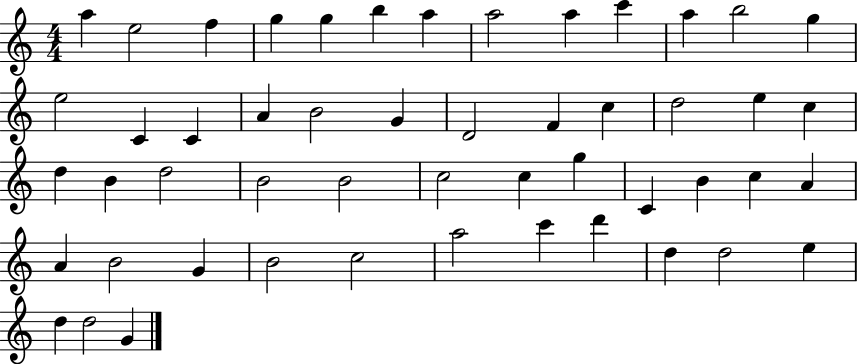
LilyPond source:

{
  \clef treble
  \numericTimeSignature
  \time 4/4
  \key c \major
  a''4 e''2 f''4 | g''4 g''4 b''4 a''4 | a''2 a''4 c'''4 | a''4 b''2 g''4 | \break e''2 c'4 c'4 | a'4 b'2 g'4 | d'2 f'4 c''4 | d''2 e''4 c''4 | \break d''4 b'4 d''2 | b'2 b'2 | c''2 c''4 g''4 | c'4 b'4 c''4 a'4 | \break a'4 b'2 g'4 | b'2 c''2 | a''2 c'''4 d'''4 | d''4 d''2 e''4 | \break d''4 d''2 g'4 | \bar "|."
}